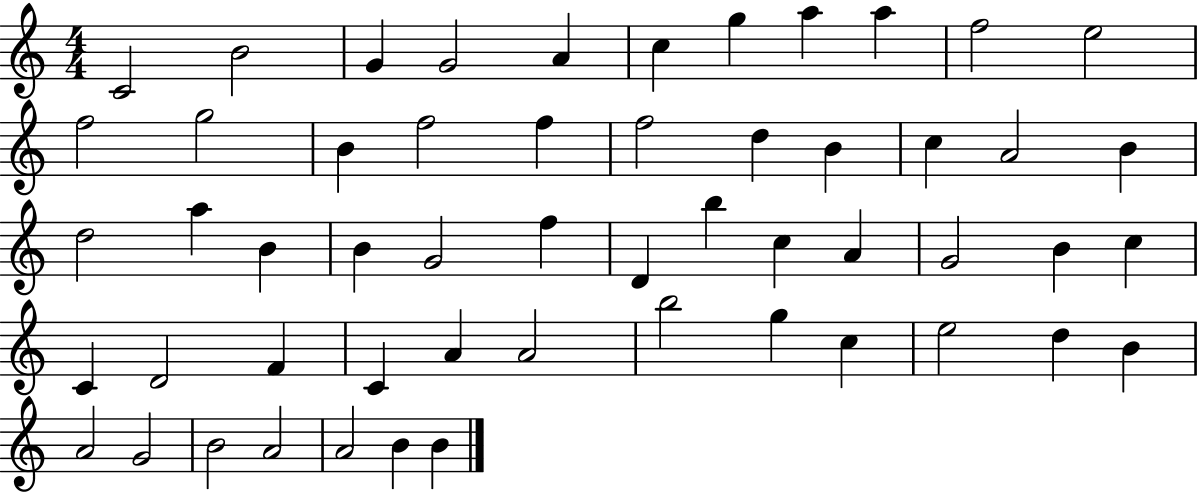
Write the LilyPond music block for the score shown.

{
  \clef treble
  \numericTimeSignature
  \time 4/4
  \key c \major
  c'2 b'2 | g'4 g'2 a'4 | c''4 g''4 a''4 a''4 | f''2 e''2 | \break f''2 g''2 | b'4 f''2 f''4 | f''2 d''4 b'4 | c''4 a'2 b'4 | \break d''2 a''4 b'4 | b'4 g'2 f''4 | d'4 b''4 c''4 a'4 | g'2 b'4 c''4 | \break c'4 d'2 f'4 | c'4 a'4 a'2 | b''2 g''4 c''4 | e''2 d''4 b'4 | \break a'2 g'2 | b'2 a'2 | a'2 b'4 b'4 | \bar "|."
}